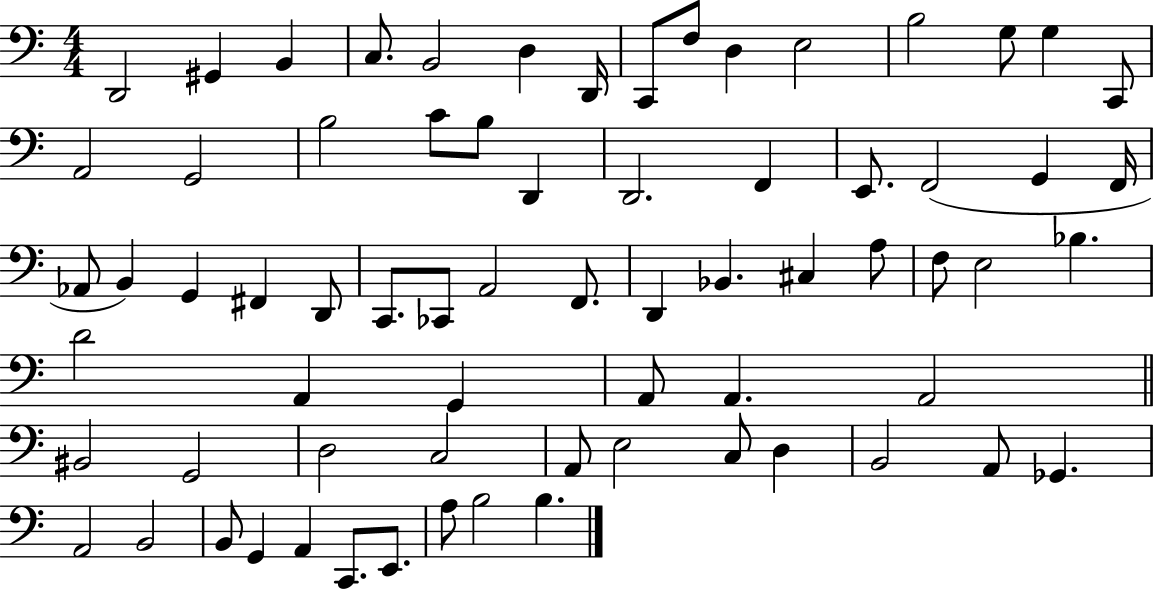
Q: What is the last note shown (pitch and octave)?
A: B3